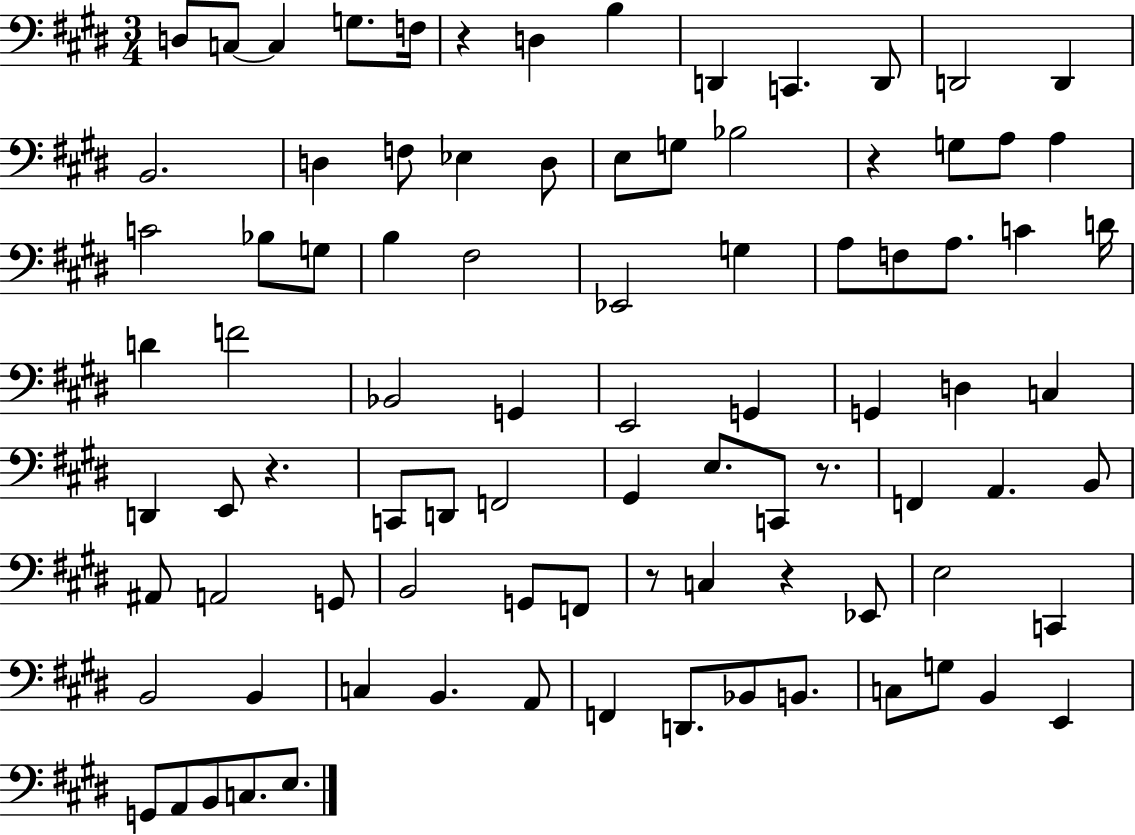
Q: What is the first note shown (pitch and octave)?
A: D3